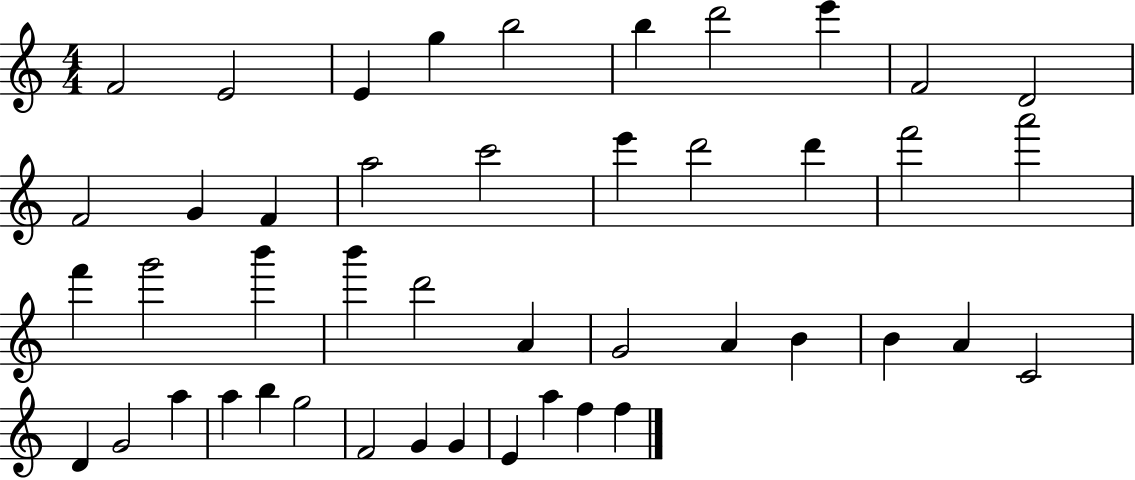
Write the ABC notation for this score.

X:1
T:
M:4/4
L:1/8
K:C
F4 E4 | E2 g2 b4 | b2 d'4 e'2 | F4 D4 |
F4 G2 F2 | a4 c'4 | e'2 d'4 d'2 | f'4 a'4 |
f'2 g'4 b'2 | b'2 d'4 A2 | G4 A2 B2 | B2 A2 C4 |
D2 G4 a2 | a2 b2 g4 | F4 G2 G2 | E2 a2 f2 f2 |]